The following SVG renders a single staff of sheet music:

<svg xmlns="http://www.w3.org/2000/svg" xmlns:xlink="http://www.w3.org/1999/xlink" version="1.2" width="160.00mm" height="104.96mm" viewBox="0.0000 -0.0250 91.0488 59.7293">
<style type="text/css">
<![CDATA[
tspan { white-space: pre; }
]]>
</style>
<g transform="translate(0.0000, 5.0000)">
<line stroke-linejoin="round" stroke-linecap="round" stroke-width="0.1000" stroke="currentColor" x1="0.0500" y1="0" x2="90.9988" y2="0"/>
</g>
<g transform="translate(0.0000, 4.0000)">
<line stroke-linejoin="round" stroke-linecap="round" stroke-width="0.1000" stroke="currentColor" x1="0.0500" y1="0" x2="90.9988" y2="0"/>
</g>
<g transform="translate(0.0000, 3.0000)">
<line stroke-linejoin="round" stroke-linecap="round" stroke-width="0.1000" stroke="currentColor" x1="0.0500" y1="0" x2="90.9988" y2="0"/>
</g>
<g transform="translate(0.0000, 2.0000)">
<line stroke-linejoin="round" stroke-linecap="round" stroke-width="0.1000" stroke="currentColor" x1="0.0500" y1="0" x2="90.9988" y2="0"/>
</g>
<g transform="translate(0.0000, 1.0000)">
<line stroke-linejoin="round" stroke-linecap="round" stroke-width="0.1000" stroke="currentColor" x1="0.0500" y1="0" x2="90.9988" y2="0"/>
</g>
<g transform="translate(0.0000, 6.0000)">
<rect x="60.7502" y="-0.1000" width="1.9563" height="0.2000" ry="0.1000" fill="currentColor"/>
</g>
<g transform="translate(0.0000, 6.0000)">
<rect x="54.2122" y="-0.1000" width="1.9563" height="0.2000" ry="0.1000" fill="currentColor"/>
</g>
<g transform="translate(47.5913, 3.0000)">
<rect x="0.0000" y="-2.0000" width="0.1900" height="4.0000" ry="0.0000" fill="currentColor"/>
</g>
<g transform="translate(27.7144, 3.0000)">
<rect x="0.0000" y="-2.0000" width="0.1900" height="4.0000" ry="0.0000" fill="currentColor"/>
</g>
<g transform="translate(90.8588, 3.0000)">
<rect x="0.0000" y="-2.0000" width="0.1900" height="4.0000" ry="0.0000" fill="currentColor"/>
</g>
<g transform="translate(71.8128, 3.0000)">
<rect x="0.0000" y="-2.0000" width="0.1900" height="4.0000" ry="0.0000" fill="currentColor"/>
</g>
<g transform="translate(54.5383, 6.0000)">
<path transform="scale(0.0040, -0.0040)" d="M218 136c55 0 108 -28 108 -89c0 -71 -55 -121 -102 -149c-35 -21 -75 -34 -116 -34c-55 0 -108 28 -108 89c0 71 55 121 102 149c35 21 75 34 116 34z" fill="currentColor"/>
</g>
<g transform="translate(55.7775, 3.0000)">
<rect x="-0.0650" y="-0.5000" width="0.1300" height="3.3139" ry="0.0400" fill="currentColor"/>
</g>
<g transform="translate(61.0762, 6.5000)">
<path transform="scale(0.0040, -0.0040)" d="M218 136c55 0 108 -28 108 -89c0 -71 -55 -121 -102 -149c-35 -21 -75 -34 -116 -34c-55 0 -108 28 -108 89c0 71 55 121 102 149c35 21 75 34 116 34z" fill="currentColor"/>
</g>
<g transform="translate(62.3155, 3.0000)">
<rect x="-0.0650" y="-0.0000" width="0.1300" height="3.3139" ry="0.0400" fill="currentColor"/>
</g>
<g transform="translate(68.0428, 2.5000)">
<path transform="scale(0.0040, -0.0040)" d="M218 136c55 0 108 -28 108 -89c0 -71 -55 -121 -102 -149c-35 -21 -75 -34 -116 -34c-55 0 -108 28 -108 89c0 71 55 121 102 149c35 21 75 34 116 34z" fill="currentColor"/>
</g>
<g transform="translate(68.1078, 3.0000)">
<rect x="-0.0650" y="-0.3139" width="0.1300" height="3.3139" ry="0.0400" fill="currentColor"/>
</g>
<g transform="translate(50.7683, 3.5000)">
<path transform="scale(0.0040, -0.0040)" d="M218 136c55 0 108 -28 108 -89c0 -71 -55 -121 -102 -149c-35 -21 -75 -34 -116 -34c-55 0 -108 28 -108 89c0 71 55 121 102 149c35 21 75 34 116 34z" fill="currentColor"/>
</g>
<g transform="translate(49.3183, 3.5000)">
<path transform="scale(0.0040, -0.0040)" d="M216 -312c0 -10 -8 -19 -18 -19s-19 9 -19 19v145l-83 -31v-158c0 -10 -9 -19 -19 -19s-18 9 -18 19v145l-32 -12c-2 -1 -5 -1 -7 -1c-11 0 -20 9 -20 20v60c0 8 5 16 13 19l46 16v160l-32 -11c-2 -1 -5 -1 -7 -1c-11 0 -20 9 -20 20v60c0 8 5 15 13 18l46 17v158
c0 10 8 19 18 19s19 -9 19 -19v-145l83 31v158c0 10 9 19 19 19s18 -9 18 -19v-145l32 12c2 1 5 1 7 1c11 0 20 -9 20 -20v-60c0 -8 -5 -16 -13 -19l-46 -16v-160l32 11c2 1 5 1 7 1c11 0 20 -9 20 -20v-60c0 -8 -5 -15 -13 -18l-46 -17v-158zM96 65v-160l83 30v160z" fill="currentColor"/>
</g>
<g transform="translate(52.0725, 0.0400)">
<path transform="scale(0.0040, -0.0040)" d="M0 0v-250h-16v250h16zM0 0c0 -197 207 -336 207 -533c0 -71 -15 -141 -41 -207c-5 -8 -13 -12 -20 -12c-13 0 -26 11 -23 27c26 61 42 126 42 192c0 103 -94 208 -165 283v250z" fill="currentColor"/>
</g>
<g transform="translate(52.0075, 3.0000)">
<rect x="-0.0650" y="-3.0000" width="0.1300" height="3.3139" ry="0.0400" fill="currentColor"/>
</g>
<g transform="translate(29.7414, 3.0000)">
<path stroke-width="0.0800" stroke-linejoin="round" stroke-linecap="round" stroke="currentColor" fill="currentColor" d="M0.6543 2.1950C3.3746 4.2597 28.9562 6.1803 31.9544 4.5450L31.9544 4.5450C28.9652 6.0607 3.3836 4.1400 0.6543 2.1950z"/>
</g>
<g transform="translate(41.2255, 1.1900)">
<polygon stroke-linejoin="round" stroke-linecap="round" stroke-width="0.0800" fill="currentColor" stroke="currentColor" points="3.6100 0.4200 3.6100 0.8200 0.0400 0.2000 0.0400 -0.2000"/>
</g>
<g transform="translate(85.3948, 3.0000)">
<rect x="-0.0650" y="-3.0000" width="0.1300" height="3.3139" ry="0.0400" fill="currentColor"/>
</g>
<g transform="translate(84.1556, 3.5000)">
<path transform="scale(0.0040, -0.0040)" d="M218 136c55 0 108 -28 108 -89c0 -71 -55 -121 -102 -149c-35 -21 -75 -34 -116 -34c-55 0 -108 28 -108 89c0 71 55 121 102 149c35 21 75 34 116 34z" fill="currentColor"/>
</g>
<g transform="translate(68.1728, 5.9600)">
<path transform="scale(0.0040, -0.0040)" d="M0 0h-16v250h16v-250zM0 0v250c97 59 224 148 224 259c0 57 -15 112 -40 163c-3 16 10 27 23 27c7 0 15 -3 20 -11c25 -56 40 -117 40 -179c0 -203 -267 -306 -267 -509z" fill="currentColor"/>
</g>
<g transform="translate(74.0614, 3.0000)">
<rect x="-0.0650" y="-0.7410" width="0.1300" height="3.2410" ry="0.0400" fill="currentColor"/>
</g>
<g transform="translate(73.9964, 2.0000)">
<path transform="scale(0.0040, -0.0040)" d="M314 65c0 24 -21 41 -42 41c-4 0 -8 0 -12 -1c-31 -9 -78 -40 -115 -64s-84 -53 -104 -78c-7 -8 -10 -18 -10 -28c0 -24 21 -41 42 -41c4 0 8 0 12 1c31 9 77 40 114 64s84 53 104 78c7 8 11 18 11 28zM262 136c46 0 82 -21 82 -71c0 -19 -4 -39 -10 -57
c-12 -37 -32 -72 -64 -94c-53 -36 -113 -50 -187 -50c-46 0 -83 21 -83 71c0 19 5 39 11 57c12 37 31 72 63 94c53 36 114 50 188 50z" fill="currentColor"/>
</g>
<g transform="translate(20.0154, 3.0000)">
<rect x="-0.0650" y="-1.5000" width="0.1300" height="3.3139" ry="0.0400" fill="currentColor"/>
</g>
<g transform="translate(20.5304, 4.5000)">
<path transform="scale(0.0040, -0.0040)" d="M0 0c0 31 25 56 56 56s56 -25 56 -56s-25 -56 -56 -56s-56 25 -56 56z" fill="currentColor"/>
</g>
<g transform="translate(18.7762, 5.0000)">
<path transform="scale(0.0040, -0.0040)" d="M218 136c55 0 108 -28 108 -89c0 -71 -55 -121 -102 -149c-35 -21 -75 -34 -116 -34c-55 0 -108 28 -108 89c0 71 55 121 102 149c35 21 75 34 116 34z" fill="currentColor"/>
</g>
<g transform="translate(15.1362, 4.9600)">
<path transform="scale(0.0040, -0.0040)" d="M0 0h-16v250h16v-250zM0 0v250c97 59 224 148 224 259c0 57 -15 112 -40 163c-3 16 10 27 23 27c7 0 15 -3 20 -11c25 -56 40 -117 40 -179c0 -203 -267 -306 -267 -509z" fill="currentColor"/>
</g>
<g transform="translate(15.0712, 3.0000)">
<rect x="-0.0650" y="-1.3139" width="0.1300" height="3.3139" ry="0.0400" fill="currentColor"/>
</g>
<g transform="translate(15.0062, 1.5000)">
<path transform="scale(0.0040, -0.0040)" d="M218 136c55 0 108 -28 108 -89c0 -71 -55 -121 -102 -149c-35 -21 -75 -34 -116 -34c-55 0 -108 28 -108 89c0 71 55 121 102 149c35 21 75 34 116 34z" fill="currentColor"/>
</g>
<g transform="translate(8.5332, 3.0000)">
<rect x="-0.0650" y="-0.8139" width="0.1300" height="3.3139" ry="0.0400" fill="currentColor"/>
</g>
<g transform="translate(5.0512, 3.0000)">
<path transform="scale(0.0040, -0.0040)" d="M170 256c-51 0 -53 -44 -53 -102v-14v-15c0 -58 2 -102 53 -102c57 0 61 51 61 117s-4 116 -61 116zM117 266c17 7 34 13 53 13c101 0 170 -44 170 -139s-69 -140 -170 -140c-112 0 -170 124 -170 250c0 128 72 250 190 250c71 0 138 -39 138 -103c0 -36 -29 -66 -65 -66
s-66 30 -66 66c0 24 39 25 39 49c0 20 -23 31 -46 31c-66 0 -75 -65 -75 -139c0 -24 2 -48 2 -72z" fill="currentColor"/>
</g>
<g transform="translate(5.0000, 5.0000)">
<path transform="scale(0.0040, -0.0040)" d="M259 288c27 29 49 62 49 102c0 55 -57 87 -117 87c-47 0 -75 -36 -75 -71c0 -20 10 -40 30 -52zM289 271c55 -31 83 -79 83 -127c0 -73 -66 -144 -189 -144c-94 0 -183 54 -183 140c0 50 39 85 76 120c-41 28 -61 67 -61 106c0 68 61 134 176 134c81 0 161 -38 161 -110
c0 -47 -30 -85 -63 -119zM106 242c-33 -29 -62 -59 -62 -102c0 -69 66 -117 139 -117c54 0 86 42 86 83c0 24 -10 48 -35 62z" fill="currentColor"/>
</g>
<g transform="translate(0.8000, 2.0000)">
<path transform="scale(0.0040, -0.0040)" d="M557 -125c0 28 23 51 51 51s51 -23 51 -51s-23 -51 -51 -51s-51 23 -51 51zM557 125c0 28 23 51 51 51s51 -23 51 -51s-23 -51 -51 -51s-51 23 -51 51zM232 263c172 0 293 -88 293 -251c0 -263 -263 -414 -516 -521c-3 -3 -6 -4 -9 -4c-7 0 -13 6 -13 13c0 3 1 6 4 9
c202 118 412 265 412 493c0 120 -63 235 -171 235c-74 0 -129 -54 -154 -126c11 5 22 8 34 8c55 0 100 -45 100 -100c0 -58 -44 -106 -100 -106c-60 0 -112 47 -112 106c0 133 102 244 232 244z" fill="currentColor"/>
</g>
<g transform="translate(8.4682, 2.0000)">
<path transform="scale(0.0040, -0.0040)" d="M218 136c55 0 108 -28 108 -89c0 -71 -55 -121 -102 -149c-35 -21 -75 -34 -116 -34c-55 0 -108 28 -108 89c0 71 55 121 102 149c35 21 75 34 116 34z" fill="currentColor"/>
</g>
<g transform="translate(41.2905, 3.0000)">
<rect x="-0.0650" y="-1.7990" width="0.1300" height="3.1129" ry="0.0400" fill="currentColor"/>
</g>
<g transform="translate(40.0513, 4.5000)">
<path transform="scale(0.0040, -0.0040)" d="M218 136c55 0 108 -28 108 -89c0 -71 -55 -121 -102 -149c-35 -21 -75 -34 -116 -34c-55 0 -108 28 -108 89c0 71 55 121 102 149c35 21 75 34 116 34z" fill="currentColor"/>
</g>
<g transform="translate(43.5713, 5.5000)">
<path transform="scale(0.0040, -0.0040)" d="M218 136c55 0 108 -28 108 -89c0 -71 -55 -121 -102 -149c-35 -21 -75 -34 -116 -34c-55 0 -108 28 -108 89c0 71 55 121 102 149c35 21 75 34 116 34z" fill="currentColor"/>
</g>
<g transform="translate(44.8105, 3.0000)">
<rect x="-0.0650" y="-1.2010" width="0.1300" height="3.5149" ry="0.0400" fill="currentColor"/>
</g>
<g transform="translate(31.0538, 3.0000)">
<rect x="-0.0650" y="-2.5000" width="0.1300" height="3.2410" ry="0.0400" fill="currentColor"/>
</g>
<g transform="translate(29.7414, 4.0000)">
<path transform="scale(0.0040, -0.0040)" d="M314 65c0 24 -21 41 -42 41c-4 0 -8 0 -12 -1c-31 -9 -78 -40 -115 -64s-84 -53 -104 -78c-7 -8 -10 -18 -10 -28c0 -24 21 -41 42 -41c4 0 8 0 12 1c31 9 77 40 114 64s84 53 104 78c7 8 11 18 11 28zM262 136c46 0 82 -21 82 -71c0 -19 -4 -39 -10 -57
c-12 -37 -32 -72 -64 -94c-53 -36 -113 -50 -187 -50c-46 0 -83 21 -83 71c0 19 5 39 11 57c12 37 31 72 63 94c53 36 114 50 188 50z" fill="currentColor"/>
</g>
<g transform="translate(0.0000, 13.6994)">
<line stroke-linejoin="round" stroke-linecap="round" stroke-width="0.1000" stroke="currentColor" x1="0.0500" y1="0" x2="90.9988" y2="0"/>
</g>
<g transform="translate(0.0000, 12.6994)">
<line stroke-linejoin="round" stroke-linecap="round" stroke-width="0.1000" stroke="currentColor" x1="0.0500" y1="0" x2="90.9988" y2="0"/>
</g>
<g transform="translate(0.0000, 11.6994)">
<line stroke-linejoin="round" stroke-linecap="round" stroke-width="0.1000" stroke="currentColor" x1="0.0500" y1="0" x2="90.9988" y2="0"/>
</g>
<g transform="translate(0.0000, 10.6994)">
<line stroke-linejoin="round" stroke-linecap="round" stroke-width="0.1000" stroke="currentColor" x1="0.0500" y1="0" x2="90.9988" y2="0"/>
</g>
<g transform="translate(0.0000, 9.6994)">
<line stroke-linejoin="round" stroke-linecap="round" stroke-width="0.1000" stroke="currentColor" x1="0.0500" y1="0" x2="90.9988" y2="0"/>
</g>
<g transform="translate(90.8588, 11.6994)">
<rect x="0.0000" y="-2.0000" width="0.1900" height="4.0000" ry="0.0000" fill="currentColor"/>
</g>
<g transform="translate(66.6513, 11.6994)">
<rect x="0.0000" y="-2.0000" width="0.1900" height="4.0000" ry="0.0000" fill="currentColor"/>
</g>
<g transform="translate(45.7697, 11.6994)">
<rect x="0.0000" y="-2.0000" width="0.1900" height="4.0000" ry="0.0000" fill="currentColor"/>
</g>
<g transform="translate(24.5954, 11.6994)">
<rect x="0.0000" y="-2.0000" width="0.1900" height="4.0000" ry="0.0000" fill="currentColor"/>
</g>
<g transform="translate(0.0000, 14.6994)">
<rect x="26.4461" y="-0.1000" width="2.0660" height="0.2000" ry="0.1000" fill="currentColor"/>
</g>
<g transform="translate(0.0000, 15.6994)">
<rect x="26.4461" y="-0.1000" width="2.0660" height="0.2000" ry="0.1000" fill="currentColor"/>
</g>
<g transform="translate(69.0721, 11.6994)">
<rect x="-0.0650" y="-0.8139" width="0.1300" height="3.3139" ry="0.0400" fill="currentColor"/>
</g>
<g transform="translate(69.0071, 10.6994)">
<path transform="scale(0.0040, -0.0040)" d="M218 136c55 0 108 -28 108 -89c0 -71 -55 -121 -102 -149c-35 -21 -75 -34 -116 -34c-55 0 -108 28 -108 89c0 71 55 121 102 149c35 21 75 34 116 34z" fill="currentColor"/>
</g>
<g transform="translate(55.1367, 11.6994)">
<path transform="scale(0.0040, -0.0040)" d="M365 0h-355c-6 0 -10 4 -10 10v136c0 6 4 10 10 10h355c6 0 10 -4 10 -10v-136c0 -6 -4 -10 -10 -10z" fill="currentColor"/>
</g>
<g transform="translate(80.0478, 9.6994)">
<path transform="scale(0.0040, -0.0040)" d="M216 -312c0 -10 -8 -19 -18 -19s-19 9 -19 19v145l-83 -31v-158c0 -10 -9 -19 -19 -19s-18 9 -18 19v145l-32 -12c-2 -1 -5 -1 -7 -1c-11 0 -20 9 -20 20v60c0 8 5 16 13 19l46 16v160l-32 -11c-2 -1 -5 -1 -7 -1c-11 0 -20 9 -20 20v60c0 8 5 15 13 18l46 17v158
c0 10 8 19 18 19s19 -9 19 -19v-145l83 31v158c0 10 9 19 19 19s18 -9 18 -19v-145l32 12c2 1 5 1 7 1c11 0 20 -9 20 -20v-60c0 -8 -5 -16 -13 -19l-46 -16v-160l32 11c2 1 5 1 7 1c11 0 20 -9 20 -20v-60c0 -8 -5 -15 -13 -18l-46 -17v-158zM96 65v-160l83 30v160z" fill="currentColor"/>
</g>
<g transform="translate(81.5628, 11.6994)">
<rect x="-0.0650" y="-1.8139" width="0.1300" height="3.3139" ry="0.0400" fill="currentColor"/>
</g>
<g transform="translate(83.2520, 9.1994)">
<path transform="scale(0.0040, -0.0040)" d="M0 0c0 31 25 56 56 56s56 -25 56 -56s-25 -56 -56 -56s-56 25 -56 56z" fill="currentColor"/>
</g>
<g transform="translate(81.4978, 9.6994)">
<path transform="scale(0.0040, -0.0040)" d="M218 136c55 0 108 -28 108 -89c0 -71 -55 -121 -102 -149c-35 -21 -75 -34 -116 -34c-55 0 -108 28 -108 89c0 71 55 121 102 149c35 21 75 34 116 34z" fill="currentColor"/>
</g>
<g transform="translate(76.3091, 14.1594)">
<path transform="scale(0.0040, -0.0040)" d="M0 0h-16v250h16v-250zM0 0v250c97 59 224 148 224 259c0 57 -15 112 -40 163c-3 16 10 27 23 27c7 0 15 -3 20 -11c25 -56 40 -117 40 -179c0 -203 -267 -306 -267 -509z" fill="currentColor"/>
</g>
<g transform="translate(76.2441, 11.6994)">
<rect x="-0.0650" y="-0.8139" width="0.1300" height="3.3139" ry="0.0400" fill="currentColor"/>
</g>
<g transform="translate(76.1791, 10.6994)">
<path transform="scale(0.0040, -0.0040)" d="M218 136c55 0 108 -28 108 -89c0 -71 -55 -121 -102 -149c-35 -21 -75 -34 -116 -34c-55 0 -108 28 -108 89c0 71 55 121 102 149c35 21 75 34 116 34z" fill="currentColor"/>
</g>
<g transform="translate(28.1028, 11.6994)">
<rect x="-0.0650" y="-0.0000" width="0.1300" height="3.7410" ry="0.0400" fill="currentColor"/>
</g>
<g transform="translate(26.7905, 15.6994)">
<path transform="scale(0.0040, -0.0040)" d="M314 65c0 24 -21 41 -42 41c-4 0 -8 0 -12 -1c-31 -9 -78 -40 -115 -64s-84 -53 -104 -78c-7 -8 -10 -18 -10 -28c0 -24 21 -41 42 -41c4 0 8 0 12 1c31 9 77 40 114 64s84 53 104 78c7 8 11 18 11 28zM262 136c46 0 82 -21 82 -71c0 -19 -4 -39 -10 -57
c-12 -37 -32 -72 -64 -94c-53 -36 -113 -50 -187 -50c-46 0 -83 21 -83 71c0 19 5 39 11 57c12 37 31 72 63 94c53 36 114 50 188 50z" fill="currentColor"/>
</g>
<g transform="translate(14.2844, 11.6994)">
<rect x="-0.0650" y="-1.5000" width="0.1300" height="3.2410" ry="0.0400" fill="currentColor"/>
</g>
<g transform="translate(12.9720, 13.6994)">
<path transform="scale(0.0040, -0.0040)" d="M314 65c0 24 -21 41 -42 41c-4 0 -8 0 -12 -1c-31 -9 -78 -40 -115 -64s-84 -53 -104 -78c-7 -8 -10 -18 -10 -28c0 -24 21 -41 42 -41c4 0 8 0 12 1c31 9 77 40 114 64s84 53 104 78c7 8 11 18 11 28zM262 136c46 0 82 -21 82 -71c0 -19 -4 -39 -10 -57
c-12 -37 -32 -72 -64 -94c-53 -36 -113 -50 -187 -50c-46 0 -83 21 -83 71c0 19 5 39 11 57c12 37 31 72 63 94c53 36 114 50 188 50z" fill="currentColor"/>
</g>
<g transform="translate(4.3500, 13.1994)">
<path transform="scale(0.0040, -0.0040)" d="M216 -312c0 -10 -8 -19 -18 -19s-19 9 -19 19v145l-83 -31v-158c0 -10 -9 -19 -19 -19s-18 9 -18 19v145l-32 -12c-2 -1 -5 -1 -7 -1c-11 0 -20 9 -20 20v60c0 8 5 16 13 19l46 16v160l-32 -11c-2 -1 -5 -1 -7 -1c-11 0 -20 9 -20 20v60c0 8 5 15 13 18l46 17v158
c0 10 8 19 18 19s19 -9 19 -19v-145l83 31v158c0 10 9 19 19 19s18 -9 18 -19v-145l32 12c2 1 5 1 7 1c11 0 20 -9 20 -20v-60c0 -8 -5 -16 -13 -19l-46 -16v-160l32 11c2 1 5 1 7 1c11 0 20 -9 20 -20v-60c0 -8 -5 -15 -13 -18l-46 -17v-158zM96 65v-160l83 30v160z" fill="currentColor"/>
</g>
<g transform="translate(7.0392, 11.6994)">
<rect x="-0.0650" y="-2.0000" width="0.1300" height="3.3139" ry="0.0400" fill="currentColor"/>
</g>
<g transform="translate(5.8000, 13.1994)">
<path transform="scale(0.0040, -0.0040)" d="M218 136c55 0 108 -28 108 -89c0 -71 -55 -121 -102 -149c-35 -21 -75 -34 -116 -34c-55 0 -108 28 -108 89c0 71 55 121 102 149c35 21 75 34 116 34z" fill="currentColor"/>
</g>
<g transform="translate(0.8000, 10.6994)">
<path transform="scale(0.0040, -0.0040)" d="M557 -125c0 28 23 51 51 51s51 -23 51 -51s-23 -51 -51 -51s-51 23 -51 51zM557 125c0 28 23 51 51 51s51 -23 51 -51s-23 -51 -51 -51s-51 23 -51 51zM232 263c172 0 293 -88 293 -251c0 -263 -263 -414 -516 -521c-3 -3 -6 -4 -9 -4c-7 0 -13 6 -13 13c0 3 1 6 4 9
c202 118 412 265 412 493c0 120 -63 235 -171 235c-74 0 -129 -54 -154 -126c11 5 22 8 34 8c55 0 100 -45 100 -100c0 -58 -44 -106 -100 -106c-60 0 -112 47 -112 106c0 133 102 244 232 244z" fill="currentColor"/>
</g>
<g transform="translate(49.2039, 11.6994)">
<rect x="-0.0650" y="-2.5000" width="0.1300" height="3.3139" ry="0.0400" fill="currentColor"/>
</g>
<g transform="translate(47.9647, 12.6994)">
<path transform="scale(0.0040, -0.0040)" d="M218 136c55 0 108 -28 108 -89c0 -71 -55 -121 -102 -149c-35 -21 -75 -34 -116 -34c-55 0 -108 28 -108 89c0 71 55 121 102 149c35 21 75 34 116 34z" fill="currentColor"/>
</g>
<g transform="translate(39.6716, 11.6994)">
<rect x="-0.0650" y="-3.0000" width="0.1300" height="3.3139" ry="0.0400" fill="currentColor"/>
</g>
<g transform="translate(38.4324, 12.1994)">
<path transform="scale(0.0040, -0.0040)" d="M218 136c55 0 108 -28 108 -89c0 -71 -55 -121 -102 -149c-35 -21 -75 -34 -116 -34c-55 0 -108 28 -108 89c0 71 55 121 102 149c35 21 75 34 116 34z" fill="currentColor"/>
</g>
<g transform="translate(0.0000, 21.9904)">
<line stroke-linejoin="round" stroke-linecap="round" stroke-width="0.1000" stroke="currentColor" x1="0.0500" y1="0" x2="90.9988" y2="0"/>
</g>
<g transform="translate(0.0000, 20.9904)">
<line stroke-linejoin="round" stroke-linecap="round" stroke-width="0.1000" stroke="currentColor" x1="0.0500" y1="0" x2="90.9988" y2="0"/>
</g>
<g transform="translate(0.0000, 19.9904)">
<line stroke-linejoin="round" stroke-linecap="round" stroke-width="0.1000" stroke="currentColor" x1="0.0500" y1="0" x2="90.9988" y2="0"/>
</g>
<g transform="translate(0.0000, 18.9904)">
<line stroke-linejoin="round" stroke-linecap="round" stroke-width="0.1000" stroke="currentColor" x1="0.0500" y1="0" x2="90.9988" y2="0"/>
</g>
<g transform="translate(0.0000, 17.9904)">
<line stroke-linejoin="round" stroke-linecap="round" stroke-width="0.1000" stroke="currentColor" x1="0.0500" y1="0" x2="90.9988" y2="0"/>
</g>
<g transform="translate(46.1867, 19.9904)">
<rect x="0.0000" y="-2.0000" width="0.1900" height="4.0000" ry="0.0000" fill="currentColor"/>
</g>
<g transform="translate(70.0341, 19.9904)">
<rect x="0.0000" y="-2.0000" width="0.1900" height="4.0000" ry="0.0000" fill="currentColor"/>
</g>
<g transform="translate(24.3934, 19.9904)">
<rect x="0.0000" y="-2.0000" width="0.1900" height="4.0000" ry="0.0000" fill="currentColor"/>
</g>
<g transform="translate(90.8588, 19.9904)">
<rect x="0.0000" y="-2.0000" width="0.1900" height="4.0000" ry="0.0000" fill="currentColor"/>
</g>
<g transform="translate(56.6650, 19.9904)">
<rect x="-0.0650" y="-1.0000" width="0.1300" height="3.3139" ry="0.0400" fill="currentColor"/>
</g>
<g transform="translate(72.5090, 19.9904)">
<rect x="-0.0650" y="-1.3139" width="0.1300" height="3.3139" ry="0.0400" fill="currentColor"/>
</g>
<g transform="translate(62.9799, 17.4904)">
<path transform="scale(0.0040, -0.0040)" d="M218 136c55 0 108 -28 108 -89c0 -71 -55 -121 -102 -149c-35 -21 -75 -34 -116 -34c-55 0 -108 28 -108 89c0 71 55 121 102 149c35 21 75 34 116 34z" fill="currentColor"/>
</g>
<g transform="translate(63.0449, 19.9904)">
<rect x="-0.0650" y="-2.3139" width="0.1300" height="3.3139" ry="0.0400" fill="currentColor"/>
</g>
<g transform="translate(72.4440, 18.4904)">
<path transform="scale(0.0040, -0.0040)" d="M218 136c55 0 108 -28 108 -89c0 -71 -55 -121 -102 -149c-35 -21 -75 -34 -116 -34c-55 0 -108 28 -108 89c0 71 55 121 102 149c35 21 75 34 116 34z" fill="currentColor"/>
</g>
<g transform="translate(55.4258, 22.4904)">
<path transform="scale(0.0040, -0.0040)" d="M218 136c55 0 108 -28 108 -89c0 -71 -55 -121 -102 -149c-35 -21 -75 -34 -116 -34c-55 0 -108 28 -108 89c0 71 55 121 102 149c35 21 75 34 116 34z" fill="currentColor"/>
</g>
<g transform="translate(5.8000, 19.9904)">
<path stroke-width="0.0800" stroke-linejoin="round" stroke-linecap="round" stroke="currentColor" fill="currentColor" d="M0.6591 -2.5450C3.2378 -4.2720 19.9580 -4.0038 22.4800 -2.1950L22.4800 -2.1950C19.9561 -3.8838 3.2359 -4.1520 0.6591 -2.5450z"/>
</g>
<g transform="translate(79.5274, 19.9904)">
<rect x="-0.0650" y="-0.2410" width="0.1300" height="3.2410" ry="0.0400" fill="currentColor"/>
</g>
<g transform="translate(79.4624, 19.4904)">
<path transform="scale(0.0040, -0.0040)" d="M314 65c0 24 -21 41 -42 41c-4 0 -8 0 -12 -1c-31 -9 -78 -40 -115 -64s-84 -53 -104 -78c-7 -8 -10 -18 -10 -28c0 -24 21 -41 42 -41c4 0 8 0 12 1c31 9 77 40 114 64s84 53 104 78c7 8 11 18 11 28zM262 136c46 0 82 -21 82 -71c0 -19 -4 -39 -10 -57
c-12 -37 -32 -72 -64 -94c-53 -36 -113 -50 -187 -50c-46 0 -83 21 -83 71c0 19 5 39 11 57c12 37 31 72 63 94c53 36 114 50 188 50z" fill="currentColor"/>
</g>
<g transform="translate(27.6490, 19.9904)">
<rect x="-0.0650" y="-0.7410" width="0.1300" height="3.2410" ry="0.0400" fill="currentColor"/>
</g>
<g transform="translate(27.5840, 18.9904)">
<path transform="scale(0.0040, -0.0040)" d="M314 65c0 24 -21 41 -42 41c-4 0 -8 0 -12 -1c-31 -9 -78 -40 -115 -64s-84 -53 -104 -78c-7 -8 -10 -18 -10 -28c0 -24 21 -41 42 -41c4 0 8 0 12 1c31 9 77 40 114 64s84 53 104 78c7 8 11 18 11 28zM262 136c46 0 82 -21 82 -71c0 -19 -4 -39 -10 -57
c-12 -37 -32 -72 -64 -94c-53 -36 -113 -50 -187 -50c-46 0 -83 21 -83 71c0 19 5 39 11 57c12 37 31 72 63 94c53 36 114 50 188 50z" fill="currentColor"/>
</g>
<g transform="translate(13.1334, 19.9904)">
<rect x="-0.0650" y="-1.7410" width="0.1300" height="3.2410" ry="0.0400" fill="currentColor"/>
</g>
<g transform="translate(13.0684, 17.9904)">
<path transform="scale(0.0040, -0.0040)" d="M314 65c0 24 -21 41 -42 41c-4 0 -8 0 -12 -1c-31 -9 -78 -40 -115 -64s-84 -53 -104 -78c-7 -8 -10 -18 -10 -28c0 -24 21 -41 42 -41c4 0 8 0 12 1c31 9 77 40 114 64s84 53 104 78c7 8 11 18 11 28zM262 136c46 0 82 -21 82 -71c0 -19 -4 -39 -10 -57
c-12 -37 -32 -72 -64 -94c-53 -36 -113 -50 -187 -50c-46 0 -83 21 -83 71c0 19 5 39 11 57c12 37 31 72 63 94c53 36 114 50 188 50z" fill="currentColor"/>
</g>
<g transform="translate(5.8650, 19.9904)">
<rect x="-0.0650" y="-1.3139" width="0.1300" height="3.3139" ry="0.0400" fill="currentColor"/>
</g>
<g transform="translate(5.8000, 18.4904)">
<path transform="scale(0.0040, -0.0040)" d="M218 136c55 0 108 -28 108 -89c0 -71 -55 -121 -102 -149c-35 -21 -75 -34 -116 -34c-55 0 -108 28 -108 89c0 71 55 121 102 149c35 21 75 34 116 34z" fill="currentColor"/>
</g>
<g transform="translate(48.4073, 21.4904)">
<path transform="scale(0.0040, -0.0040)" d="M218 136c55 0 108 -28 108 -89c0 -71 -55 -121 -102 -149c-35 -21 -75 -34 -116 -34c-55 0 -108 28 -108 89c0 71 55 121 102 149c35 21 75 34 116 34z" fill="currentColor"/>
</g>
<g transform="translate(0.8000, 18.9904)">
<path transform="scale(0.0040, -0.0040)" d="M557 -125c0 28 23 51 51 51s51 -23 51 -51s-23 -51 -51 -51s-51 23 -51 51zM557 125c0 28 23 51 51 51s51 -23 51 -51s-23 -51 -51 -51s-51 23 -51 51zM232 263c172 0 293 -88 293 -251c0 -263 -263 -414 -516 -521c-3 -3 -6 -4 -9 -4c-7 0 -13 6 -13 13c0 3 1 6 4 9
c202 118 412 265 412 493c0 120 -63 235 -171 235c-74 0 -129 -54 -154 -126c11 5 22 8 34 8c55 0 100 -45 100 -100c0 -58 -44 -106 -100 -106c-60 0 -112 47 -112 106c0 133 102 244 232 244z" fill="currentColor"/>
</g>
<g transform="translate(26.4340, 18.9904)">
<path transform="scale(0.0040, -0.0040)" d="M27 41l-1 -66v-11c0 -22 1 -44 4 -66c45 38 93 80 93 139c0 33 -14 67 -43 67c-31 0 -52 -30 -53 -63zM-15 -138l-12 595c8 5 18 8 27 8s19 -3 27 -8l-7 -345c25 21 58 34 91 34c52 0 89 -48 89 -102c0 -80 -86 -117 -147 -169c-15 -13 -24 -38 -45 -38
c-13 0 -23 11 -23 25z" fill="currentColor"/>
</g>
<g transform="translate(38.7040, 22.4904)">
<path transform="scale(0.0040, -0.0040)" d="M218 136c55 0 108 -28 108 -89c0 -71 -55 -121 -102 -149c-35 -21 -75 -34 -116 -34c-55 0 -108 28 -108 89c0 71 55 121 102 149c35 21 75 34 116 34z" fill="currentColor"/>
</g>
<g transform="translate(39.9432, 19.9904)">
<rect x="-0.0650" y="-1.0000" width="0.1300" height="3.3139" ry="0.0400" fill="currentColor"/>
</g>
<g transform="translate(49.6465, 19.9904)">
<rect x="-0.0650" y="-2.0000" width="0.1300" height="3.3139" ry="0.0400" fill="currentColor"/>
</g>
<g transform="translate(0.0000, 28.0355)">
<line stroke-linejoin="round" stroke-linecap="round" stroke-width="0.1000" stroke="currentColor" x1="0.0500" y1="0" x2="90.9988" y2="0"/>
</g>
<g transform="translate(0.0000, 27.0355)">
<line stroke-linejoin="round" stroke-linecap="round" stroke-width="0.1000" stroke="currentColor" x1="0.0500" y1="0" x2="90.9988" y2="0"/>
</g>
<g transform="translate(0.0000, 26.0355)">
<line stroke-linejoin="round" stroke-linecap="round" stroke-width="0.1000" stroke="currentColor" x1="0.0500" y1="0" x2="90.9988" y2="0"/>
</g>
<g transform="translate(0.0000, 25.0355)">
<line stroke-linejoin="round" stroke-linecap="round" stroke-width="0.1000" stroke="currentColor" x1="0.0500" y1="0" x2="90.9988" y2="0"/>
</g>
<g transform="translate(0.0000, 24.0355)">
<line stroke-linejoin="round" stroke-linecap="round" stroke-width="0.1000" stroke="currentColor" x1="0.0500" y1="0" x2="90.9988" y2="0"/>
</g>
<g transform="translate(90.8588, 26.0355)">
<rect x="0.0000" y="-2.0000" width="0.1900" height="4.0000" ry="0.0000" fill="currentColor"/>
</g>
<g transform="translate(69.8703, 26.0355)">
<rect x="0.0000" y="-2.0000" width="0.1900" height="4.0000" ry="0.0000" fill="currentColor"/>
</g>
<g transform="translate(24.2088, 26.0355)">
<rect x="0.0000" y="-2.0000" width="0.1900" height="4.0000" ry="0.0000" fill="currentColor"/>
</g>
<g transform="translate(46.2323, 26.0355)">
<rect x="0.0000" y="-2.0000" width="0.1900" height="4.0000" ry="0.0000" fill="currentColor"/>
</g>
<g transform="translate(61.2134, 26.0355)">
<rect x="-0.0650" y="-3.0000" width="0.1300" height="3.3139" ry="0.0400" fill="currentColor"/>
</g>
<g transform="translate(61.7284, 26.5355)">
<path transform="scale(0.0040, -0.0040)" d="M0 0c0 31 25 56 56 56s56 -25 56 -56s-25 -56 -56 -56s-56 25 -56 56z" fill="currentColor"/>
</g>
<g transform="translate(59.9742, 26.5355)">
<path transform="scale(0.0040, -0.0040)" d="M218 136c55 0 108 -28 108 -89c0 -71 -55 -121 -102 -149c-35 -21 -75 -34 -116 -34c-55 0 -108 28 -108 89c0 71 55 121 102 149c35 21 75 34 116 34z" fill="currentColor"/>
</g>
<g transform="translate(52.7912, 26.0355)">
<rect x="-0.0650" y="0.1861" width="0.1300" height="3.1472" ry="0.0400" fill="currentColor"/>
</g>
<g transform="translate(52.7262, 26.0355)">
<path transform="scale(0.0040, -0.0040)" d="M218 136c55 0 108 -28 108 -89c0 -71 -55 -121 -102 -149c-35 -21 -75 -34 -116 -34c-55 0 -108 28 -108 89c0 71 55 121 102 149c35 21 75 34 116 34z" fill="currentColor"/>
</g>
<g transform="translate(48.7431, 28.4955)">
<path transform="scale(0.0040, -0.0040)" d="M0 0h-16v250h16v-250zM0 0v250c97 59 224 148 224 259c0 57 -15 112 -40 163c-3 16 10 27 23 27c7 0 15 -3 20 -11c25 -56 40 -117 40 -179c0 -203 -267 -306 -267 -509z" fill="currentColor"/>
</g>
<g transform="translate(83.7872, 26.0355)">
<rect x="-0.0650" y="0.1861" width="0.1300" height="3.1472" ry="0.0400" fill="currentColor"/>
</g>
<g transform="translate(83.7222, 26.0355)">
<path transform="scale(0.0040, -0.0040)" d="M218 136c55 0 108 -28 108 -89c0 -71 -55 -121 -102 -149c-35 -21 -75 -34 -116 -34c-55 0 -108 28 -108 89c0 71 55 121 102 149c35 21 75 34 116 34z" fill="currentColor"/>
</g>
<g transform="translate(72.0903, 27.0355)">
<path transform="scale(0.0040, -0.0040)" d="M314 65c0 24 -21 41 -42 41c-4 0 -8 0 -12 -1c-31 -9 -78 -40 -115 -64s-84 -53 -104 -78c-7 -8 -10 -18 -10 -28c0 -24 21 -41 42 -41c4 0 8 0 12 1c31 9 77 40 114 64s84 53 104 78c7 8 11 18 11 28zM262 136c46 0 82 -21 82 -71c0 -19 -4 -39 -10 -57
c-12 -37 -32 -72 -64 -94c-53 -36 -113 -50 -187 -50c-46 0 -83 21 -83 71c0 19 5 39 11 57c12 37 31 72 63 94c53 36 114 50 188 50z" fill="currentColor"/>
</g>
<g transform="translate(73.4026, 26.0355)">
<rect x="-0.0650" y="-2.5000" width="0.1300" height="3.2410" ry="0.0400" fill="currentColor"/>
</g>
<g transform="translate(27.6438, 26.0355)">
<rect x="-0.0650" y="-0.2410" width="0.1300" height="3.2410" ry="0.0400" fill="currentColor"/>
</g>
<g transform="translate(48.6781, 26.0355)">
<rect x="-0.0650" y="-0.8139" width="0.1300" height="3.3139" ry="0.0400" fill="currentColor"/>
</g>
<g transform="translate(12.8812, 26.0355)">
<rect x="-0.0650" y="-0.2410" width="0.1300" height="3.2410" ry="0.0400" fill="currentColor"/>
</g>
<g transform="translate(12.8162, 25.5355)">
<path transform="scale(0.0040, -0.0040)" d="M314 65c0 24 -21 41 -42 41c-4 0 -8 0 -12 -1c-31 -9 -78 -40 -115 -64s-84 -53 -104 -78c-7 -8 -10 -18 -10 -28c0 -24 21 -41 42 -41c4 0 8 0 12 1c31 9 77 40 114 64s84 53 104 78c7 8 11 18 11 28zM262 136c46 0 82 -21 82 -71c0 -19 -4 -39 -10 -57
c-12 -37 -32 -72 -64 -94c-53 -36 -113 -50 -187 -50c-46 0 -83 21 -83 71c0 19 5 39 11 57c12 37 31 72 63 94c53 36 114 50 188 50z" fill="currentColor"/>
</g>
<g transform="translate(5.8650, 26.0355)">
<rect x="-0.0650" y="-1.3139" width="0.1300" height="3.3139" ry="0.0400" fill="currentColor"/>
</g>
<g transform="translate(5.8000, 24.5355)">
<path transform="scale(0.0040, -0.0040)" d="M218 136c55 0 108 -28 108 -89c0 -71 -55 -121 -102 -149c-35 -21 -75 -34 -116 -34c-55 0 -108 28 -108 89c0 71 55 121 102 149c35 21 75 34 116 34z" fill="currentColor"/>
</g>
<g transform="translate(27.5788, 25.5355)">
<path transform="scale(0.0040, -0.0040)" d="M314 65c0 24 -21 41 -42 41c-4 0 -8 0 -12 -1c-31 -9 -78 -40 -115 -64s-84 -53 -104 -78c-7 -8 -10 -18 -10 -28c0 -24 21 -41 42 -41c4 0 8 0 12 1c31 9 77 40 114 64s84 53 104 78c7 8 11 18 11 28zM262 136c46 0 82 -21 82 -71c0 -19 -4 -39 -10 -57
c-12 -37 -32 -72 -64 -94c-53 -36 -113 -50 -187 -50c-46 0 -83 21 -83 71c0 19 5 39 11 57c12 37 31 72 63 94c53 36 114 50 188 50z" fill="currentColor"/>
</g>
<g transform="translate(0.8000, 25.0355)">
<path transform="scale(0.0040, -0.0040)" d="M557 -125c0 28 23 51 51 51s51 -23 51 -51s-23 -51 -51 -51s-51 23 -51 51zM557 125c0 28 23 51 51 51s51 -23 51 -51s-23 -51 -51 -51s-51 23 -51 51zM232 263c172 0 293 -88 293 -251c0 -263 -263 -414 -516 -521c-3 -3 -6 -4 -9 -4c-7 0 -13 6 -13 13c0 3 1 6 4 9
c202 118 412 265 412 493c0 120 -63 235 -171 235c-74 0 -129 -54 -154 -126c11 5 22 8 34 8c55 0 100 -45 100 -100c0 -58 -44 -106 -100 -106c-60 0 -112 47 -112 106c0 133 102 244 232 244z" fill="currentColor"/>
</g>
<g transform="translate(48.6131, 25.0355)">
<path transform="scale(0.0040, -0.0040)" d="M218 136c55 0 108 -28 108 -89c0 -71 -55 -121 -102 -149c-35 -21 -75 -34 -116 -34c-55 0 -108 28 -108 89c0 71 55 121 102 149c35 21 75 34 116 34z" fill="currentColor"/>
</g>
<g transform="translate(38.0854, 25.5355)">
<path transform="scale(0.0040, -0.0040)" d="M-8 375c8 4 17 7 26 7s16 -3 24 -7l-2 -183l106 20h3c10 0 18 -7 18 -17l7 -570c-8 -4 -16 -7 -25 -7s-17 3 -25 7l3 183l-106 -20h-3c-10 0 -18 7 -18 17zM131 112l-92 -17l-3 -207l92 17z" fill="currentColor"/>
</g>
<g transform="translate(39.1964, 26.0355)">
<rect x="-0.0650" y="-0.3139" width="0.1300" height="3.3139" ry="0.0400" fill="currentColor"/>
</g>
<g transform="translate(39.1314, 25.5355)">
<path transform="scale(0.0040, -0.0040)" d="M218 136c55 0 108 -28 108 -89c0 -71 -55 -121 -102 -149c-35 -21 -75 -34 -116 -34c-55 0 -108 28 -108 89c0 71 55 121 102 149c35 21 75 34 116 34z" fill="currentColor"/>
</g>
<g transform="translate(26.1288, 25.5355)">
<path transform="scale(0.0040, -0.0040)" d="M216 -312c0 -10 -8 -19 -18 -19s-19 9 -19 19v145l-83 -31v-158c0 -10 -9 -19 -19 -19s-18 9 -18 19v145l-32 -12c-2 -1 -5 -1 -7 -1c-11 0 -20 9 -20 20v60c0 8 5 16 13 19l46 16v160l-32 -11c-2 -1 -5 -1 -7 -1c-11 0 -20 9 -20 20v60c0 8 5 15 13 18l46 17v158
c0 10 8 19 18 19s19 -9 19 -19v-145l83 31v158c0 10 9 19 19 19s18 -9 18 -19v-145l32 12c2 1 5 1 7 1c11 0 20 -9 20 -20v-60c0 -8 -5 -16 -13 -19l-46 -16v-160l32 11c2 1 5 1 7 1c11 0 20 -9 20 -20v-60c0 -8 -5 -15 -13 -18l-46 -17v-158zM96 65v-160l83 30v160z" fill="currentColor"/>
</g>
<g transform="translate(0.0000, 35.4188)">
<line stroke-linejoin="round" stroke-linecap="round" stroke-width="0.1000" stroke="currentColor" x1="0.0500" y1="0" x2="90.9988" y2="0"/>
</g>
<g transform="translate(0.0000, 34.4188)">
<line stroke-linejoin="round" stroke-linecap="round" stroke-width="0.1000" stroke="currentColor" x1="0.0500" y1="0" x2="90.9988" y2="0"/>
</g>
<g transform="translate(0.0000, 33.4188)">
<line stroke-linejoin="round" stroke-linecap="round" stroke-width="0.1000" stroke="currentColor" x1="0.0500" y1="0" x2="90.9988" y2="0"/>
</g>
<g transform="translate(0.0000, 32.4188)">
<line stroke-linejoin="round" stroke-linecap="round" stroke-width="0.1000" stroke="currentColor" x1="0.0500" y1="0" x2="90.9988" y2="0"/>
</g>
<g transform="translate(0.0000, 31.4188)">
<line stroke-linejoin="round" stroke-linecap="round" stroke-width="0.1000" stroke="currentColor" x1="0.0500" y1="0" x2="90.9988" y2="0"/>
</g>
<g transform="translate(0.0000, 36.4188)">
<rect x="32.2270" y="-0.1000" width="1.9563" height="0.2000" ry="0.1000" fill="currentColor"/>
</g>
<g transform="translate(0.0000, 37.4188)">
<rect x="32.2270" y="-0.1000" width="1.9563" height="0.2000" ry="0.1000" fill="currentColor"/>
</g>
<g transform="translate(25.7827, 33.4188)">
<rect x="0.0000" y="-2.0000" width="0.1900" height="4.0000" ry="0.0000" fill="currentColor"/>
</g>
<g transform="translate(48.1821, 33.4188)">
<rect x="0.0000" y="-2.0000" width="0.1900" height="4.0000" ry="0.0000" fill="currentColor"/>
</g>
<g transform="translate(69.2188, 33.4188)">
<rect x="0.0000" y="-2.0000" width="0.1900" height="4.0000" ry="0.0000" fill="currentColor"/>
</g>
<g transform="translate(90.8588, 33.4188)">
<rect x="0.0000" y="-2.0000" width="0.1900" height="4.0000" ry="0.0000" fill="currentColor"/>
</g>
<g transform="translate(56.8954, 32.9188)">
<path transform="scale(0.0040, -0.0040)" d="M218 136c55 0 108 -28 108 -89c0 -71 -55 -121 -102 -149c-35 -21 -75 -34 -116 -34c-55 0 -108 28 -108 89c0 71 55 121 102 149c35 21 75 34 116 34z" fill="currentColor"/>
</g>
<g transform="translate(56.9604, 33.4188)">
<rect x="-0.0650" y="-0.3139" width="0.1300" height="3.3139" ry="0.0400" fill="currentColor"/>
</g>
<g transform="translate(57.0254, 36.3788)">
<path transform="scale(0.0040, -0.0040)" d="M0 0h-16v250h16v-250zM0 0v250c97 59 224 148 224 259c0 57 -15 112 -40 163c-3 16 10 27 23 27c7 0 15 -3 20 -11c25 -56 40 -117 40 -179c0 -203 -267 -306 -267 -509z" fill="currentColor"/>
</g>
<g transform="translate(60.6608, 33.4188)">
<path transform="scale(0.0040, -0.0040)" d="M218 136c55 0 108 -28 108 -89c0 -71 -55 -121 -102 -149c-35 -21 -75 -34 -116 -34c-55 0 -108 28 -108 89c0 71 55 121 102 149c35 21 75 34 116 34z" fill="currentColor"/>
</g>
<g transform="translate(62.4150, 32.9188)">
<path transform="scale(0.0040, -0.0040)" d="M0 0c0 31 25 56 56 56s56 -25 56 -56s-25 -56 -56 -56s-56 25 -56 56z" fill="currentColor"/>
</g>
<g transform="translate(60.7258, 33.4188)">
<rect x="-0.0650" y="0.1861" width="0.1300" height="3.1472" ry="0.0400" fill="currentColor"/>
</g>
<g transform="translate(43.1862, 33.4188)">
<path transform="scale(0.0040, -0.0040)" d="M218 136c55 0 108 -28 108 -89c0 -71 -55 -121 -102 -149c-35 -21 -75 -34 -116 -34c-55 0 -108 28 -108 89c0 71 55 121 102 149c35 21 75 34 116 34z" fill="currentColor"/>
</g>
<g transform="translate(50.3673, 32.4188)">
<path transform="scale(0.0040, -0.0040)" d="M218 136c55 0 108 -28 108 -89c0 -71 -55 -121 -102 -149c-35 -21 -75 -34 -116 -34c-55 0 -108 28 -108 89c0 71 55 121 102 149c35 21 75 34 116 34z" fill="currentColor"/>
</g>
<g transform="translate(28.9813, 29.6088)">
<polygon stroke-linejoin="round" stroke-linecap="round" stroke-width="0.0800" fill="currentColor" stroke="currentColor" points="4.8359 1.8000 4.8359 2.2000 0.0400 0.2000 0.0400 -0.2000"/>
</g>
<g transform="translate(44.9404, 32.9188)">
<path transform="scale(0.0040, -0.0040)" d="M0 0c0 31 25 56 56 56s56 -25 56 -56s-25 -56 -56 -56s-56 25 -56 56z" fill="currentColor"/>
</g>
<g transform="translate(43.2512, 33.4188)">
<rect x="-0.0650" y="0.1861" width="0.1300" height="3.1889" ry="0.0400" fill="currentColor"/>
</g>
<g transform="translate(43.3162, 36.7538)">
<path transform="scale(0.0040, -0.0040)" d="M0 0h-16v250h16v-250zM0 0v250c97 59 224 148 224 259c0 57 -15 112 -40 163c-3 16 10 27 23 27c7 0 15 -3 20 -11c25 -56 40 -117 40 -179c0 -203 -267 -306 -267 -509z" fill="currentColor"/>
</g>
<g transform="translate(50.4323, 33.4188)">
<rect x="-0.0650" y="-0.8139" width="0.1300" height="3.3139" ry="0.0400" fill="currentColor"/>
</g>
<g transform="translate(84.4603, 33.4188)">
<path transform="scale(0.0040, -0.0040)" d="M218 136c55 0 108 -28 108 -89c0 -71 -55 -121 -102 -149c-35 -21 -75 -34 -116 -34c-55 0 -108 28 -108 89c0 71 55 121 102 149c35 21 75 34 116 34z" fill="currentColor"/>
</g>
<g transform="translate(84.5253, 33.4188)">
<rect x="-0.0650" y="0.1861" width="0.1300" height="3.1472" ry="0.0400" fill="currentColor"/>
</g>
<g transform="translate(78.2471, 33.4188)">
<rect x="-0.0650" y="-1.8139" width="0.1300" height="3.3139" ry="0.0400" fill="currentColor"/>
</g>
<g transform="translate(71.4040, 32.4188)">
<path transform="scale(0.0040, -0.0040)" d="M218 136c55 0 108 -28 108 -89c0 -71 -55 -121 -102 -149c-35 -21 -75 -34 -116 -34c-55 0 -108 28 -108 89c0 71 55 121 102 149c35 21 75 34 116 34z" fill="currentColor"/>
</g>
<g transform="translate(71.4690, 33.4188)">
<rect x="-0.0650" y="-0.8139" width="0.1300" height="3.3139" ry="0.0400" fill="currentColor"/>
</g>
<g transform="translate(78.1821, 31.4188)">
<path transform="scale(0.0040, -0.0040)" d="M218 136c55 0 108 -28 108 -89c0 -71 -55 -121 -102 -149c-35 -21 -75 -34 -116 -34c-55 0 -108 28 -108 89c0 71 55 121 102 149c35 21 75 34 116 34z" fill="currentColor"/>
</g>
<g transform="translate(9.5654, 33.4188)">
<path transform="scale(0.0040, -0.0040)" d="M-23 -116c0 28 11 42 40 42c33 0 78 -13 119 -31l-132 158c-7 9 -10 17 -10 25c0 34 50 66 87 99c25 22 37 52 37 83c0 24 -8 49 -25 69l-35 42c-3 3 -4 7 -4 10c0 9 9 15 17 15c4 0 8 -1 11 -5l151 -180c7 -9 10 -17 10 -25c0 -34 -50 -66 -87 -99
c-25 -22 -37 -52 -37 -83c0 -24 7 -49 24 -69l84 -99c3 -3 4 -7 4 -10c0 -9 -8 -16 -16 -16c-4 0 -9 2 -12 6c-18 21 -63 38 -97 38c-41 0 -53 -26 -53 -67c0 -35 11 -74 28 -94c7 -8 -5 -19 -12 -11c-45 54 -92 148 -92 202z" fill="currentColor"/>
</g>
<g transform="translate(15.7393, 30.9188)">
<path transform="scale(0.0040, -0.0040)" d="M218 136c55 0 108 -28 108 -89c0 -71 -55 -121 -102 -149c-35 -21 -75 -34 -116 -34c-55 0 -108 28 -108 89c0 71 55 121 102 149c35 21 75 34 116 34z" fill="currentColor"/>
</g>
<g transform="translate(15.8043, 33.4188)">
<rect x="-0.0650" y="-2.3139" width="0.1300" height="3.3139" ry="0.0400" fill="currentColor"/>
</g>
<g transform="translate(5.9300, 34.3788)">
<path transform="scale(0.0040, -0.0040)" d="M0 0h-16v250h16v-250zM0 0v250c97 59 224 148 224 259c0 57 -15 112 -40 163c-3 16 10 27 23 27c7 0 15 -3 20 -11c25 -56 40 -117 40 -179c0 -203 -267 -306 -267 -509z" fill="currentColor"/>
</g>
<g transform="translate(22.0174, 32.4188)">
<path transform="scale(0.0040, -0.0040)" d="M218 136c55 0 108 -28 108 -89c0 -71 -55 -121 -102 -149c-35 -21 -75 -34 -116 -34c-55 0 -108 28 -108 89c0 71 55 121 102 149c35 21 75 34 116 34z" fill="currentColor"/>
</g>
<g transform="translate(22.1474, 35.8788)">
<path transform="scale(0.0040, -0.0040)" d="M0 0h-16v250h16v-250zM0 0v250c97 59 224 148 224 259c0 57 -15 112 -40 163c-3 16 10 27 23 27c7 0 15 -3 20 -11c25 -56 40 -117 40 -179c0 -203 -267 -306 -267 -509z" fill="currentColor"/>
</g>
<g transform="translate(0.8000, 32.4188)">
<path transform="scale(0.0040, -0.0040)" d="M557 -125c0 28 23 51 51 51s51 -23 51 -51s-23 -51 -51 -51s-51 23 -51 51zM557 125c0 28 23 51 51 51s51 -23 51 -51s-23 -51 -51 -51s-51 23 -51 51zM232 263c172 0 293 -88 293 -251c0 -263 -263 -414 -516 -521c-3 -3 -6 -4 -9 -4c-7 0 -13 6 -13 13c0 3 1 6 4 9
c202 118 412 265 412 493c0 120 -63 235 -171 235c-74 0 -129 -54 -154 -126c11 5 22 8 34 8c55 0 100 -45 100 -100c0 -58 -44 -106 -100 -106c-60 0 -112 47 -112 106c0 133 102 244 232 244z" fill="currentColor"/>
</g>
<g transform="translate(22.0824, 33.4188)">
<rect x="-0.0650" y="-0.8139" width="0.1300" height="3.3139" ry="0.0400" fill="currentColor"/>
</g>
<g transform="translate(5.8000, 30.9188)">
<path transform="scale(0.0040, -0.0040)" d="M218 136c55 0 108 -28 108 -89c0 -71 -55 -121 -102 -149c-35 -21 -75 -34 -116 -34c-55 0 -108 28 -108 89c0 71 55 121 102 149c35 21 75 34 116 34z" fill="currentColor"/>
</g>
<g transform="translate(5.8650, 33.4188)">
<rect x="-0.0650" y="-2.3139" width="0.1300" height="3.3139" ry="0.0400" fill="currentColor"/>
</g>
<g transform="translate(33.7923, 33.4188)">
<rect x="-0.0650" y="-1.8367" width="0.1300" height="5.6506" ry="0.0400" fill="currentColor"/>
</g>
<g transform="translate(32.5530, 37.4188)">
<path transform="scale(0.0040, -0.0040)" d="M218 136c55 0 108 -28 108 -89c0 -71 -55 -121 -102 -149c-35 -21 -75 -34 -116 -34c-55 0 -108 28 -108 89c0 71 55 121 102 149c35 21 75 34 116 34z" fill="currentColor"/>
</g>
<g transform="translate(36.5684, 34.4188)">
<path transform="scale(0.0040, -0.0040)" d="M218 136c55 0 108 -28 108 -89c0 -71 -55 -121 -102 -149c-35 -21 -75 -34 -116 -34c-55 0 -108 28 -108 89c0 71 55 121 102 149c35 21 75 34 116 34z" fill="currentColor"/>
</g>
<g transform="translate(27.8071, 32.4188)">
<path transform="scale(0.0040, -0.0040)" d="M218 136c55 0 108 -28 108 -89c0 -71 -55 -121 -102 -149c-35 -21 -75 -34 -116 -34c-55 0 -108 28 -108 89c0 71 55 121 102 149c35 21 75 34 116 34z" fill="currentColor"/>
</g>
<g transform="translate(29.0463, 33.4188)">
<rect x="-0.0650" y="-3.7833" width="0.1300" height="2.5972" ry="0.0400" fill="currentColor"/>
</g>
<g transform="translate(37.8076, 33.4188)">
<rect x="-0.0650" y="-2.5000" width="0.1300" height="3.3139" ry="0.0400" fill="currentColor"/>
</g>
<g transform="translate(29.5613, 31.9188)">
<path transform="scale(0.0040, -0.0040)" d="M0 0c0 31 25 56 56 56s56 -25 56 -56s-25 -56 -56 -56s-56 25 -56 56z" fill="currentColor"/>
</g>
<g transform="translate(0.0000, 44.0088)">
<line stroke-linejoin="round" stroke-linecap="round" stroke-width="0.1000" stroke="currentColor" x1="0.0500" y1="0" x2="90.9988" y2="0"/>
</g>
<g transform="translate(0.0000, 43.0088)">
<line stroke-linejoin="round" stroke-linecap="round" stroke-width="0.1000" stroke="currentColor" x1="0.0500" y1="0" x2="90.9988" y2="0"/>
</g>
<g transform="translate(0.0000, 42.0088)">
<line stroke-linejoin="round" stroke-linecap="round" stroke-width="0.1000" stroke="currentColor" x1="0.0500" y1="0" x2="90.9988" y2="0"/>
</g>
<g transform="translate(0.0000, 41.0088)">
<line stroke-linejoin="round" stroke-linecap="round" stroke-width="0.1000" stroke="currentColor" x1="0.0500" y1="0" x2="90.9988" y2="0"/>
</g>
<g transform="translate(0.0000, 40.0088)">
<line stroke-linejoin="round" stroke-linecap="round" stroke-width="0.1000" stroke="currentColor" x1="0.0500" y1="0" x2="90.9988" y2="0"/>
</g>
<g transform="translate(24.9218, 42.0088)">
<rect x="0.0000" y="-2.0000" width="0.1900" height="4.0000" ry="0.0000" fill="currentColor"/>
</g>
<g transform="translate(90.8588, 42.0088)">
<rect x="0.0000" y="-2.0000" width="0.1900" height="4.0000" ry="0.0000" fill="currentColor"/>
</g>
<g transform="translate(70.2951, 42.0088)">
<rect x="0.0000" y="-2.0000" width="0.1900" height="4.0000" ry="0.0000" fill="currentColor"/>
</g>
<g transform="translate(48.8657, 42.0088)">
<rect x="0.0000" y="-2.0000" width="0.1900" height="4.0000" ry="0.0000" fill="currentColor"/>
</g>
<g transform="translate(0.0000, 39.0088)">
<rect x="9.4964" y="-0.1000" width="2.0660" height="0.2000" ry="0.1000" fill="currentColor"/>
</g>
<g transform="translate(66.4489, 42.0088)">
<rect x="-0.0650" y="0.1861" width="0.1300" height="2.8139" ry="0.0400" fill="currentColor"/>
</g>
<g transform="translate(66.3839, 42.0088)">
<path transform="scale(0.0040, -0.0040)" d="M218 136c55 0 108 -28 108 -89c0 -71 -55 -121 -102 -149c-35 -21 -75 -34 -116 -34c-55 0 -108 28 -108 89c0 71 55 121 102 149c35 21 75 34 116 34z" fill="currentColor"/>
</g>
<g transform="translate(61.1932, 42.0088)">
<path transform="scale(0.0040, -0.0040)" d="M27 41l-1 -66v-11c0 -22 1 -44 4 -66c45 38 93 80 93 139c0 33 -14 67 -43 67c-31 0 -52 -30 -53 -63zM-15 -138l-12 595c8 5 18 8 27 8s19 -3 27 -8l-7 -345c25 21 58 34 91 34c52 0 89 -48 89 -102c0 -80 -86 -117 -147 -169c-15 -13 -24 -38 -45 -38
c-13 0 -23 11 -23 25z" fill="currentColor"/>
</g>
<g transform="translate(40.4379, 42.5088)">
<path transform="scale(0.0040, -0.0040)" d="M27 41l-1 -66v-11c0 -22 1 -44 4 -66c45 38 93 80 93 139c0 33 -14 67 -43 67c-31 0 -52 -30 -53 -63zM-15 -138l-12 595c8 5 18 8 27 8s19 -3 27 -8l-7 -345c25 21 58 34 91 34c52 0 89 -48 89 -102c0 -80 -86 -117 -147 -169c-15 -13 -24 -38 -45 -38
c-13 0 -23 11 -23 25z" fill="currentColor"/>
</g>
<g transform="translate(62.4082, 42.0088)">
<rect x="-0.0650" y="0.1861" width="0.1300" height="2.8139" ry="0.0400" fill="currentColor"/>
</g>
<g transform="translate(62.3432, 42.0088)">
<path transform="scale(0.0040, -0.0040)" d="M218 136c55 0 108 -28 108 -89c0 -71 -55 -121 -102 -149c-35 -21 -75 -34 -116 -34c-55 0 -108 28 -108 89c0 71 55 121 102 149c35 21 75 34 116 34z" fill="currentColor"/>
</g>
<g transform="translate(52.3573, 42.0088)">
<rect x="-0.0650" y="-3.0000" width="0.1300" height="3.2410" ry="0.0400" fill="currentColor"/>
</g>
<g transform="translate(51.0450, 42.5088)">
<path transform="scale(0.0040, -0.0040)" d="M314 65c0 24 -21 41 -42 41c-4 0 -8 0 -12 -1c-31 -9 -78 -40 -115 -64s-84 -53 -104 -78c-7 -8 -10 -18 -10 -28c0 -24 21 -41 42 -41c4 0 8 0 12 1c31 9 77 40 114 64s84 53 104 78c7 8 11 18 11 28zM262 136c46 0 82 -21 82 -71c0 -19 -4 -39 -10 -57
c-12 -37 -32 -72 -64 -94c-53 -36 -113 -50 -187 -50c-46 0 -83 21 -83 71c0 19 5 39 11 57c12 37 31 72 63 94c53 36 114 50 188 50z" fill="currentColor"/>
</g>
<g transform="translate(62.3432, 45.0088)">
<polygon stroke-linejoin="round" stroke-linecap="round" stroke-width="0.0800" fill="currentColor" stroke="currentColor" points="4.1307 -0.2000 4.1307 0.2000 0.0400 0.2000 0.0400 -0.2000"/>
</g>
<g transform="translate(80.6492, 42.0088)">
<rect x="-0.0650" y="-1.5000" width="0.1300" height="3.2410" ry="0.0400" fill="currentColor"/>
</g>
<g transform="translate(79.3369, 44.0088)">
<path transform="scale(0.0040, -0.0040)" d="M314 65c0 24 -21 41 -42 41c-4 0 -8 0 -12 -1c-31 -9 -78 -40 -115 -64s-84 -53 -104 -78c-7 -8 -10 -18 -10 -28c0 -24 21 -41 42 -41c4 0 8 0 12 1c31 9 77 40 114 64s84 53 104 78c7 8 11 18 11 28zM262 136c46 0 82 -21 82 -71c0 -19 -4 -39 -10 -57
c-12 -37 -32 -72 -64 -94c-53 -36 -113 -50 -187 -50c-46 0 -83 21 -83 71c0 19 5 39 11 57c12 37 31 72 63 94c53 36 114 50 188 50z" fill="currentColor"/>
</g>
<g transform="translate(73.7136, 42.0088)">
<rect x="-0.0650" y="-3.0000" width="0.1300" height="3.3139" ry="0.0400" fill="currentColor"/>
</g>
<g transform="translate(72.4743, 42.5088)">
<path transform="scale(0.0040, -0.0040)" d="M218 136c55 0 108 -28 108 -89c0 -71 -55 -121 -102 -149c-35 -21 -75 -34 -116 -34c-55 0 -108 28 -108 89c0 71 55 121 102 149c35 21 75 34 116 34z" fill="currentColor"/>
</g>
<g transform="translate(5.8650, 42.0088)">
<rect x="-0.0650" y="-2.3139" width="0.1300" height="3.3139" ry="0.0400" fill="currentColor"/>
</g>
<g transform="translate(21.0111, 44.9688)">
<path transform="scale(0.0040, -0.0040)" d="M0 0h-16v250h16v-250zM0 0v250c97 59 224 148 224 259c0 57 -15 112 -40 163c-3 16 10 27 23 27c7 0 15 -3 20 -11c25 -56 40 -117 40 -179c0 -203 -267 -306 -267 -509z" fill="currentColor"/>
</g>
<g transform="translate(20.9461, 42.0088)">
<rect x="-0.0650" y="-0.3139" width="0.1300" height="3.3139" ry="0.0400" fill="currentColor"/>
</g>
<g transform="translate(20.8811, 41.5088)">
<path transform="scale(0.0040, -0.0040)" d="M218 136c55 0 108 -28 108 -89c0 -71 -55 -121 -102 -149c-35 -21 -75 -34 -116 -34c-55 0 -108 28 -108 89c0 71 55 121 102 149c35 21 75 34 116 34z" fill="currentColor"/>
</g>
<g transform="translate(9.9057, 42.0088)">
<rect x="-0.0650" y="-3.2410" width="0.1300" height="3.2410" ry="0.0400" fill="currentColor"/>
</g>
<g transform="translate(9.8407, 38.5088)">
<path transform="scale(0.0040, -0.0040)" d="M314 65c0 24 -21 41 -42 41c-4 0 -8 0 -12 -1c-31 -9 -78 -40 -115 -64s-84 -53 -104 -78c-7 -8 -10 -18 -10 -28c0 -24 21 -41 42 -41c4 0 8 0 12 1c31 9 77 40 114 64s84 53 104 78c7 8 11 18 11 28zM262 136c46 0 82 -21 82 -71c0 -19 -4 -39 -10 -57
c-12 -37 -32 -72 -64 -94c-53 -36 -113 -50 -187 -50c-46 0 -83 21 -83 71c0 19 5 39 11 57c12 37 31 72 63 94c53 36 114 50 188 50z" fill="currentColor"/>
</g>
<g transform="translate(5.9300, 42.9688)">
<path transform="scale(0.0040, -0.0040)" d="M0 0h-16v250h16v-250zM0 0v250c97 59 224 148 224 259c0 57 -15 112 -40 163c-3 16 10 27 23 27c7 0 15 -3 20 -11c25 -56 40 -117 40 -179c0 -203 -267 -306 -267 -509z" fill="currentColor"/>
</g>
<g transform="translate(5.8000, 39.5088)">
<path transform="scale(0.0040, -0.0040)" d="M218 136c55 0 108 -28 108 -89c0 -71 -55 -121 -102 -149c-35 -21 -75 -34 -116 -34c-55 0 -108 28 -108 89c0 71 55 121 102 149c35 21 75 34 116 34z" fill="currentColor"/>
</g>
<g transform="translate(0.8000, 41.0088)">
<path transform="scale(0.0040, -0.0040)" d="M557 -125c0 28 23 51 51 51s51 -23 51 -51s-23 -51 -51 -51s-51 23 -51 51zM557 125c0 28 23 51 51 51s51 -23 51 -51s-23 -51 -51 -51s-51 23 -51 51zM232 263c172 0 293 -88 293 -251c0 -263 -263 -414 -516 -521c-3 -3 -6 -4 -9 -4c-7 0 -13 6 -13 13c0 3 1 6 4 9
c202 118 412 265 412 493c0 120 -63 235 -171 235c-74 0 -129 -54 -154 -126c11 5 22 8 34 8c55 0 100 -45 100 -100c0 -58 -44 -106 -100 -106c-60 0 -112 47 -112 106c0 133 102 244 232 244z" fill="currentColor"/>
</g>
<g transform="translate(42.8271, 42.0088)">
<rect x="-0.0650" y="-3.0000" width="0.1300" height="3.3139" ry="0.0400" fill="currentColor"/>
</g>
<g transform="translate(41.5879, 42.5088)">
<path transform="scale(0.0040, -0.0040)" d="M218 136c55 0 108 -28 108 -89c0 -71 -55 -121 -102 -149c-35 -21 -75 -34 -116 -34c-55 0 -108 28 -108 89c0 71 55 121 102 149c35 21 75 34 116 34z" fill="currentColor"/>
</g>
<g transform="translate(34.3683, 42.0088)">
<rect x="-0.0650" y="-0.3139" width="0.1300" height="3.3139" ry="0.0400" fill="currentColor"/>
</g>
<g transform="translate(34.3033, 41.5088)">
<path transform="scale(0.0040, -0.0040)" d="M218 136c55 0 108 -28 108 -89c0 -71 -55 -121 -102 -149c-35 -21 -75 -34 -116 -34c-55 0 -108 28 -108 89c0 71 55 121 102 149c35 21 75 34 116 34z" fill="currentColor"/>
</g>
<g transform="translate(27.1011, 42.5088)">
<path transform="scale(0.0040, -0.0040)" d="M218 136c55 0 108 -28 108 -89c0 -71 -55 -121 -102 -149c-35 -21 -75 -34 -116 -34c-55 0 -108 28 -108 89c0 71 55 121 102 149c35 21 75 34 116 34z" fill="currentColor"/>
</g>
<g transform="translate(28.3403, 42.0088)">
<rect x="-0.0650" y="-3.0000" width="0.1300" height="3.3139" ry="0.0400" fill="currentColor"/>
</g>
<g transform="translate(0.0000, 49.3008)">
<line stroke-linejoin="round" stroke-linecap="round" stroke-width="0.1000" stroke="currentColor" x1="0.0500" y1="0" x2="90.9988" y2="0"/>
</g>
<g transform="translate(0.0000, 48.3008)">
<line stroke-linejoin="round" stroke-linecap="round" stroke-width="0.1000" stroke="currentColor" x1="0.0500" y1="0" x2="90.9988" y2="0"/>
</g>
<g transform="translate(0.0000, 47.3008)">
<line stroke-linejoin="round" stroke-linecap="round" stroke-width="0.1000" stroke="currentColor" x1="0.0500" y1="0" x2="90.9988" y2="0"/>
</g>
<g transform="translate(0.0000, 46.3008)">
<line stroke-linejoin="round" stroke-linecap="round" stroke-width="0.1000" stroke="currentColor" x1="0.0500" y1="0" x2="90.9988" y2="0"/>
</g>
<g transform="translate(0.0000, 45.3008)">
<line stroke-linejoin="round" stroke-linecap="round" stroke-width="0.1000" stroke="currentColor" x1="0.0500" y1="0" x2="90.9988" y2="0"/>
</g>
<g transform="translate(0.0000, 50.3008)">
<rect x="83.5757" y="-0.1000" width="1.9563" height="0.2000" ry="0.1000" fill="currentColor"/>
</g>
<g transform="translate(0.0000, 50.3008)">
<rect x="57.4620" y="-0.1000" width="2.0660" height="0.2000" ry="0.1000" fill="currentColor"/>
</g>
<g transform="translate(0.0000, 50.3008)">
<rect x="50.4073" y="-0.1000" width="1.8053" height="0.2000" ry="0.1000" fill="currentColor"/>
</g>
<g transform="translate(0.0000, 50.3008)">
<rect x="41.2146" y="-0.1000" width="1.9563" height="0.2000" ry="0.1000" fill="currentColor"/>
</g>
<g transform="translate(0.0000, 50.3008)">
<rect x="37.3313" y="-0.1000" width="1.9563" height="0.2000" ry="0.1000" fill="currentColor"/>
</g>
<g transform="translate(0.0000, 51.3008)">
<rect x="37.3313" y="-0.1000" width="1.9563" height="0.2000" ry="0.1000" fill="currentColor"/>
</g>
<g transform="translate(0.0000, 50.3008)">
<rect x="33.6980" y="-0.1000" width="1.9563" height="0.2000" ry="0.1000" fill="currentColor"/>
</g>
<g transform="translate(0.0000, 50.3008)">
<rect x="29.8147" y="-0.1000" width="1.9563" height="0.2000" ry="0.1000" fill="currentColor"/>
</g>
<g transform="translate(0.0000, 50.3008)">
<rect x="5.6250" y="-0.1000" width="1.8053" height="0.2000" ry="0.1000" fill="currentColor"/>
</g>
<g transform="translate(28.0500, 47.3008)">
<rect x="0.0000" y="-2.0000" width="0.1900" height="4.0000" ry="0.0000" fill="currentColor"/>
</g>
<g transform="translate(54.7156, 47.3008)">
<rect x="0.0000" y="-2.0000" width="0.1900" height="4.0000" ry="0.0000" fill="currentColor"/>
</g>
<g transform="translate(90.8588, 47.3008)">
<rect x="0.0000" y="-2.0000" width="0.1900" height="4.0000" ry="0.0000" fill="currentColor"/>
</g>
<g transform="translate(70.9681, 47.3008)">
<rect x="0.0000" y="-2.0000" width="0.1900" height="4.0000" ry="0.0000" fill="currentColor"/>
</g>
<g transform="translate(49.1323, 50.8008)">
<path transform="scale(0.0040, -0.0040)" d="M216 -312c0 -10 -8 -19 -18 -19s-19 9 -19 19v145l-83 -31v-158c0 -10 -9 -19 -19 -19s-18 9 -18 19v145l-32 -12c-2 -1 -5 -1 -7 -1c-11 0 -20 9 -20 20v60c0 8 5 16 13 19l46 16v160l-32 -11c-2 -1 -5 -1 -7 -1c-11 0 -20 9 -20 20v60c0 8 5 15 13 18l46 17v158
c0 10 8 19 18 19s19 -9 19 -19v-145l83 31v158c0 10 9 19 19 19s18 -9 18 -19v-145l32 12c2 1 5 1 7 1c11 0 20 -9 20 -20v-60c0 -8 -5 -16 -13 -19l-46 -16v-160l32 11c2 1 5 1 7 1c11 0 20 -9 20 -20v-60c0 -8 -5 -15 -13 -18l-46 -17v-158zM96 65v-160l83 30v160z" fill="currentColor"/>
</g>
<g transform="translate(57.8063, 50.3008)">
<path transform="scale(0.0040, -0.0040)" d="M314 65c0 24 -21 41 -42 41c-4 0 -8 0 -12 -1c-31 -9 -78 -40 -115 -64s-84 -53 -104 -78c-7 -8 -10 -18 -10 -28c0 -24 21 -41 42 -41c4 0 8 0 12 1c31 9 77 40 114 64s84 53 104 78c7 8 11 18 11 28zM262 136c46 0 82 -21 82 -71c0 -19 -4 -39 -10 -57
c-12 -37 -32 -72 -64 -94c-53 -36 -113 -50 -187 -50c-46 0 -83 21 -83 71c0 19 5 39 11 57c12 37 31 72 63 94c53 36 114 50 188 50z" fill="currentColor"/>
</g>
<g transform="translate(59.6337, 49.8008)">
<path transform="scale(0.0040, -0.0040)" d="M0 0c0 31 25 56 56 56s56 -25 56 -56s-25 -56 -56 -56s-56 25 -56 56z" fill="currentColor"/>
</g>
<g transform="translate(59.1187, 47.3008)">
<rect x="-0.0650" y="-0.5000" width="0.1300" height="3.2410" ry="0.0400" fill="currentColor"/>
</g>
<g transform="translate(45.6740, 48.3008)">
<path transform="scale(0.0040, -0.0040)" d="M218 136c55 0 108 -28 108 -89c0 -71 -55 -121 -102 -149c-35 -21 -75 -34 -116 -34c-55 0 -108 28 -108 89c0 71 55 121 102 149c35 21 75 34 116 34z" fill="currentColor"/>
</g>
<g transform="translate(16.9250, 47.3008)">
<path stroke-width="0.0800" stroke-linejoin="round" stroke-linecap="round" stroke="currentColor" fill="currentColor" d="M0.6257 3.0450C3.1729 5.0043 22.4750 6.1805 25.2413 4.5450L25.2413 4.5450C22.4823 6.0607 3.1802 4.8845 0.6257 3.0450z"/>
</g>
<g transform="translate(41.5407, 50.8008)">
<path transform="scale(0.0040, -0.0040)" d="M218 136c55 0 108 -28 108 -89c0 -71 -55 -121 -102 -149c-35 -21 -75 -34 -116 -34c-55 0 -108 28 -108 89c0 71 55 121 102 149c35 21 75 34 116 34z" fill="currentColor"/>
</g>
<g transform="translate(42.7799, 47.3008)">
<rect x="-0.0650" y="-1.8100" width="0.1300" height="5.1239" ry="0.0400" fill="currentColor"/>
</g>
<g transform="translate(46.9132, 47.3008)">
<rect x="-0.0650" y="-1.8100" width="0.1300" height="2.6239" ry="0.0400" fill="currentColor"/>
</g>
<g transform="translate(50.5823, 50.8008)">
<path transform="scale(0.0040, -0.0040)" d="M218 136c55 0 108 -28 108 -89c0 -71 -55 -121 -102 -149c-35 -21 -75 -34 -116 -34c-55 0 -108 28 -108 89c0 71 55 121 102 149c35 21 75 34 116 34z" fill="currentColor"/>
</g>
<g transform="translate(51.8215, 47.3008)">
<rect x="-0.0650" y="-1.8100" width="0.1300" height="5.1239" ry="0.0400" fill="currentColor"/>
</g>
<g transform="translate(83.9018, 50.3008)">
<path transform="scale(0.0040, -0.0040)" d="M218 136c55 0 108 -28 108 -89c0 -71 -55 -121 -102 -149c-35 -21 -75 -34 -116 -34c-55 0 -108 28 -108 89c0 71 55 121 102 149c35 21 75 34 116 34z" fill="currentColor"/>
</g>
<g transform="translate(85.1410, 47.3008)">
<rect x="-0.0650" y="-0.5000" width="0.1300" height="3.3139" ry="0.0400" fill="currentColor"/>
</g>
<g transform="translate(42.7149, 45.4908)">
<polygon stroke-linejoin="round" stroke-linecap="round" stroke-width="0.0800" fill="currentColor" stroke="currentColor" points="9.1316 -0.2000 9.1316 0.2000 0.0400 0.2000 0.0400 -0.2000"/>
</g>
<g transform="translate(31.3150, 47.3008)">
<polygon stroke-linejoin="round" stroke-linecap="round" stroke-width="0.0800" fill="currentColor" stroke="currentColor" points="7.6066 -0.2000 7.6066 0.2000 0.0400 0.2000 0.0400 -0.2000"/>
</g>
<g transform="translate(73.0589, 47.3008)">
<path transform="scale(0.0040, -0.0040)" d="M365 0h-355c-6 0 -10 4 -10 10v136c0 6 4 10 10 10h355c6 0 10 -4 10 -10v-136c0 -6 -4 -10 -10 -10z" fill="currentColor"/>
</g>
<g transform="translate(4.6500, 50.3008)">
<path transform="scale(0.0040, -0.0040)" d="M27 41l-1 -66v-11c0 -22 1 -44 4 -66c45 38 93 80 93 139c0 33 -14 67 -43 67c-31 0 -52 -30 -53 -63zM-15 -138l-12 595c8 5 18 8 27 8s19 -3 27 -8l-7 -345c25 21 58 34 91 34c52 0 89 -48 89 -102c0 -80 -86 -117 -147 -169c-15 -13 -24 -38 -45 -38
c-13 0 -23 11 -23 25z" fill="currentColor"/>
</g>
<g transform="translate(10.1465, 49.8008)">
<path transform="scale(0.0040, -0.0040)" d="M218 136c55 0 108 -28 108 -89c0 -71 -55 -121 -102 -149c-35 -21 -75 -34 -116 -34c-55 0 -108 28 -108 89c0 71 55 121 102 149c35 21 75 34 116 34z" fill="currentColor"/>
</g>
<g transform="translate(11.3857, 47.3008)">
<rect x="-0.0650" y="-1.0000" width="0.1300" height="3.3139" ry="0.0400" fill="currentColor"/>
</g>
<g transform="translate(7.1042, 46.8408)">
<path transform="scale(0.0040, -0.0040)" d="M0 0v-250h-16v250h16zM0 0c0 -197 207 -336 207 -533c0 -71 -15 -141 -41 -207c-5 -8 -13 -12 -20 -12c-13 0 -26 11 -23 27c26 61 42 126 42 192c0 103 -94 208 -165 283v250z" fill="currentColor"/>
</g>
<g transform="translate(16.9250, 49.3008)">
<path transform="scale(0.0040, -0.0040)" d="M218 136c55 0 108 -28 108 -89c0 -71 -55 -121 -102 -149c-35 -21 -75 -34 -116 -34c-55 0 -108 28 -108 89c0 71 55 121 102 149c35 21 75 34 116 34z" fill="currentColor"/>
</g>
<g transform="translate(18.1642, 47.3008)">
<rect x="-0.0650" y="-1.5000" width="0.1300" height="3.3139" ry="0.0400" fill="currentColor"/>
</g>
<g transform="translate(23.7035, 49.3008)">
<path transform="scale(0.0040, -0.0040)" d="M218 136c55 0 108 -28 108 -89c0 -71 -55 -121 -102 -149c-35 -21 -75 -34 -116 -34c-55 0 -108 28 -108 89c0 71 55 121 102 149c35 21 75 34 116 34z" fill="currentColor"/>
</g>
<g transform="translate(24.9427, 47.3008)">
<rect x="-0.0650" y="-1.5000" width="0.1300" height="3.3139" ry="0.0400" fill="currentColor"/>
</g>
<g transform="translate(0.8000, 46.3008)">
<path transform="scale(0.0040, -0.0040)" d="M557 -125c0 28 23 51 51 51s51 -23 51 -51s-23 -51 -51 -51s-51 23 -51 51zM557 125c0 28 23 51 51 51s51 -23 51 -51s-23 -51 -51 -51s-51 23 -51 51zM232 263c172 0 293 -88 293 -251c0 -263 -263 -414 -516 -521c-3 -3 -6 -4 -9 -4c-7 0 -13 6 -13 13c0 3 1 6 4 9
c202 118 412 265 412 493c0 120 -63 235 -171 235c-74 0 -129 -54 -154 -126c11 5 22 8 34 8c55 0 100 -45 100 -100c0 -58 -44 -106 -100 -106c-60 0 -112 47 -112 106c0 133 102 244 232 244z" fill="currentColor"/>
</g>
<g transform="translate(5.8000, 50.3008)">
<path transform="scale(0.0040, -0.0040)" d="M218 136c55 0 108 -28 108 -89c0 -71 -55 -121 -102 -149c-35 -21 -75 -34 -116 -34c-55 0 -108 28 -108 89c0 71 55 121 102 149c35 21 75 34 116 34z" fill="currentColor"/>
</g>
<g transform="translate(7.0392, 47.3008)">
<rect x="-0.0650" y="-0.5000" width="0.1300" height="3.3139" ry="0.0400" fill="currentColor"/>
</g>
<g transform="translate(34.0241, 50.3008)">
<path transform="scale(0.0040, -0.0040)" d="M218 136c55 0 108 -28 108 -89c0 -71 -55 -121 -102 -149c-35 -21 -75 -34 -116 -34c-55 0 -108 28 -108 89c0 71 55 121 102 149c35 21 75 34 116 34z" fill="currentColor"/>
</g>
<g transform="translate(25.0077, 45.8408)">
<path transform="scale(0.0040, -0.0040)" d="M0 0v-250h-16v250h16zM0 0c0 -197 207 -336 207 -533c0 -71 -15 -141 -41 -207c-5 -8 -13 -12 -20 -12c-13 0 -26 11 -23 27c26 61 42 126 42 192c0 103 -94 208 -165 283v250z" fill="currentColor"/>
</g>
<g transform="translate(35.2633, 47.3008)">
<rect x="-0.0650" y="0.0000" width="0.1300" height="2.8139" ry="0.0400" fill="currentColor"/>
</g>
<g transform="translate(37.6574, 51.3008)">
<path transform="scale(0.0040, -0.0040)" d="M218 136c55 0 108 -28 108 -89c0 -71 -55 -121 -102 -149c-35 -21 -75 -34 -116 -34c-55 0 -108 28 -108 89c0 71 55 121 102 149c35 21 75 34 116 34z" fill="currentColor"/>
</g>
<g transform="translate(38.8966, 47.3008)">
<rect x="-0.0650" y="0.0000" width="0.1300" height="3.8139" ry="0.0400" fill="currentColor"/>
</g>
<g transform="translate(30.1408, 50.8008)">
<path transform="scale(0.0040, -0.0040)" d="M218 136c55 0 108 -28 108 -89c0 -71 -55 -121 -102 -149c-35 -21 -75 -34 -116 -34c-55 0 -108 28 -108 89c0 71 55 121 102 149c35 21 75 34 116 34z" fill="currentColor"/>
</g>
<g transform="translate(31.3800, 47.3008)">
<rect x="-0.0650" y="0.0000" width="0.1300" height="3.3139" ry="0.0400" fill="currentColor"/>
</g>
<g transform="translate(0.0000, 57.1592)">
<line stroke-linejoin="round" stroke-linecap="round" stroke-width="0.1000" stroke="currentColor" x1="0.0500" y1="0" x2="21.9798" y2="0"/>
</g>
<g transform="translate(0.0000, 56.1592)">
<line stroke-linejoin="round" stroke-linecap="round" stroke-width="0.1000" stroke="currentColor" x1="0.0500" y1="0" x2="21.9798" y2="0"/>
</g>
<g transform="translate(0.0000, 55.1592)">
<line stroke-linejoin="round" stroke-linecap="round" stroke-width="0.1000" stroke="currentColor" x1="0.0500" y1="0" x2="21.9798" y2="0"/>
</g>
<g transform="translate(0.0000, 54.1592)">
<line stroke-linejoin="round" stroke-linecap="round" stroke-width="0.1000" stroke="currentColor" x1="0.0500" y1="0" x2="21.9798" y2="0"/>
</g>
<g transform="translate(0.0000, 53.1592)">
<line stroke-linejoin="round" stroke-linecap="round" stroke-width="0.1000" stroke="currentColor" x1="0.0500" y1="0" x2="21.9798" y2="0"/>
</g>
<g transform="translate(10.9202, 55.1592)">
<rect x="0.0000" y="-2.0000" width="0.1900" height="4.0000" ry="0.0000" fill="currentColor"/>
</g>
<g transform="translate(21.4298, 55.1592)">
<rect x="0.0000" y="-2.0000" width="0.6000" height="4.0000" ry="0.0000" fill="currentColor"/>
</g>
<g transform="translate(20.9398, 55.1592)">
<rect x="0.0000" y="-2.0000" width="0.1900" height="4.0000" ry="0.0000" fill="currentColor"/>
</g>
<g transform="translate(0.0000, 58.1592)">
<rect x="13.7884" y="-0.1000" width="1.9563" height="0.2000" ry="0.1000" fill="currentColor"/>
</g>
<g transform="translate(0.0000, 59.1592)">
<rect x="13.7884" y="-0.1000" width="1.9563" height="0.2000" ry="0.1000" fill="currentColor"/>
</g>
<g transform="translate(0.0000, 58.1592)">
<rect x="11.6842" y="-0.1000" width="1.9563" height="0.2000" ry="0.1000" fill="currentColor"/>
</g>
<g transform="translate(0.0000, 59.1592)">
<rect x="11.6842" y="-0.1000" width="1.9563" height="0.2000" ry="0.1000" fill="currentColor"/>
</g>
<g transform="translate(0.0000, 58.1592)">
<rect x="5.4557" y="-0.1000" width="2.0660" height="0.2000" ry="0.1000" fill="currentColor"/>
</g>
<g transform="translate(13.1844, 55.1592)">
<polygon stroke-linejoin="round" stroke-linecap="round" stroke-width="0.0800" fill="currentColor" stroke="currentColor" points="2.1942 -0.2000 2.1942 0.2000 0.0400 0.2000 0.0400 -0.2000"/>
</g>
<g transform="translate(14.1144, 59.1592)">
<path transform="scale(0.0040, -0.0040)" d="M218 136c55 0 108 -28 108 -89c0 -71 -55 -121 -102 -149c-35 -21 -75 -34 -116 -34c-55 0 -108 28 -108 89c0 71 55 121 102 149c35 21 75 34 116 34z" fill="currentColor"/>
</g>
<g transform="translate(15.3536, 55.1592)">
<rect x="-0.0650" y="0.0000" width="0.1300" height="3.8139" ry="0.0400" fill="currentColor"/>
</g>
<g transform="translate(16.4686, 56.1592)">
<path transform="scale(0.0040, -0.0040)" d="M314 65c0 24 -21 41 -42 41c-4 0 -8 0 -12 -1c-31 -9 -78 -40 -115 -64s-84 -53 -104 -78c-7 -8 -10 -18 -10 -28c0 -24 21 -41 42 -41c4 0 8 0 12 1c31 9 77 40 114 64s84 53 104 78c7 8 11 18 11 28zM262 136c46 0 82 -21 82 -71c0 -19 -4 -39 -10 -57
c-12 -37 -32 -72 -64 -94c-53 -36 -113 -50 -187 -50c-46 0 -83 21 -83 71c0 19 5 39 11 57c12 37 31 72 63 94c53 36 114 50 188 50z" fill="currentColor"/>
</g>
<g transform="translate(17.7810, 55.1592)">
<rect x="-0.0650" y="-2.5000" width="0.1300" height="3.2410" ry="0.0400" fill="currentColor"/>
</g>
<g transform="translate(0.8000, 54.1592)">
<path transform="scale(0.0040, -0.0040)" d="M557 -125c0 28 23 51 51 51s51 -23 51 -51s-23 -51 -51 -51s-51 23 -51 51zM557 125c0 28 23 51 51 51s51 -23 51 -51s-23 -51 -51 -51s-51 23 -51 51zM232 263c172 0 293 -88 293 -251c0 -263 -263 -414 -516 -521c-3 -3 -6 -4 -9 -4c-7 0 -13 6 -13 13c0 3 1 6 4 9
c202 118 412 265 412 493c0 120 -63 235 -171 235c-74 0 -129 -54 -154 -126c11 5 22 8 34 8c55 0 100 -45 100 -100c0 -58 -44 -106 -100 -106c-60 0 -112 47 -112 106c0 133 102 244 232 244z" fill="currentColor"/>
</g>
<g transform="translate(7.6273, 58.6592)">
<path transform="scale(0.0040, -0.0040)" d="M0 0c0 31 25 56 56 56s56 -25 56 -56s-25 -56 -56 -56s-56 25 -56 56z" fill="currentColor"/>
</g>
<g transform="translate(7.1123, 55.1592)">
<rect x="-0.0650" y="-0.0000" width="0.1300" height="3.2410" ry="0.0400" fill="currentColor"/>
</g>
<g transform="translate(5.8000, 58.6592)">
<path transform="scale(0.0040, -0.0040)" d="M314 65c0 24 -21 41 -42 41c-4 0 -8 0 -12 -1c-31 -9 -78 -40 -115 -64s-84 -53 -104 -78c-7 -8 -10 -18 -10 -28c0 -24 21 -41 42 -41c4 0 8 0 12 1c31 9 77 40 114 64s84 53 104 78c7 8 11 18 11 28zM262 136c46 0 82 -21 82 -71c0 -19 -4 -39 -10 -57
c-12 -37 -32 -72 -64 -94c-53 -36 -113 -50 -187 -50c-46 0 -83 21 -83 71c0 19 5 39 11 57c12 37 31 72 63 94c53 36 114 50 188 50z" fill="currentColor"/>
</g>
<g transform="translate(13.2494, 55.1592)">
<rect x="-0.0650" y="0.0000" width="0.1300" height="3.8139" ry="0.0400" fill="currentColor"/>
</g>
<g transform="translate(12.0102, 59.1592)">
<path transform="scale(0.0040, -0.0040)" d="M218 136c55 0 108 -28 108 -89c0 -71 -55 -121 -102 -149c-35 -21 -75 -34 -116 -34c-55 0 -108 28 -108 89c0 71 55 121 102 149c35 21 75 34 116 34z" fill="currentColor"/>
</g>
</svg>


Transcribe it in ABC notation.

X:1
T:
M:6/8
L:1/8
K:C clef=bass
F,2 G, G,,3 | (B,,4 A,, F,, | ^C, E,,2 D,,2) E, | F,4 C,2 |
^A,,2 G,,4 | C,,4 C,2 | B,,2 z4 | F,2 F, ^A,3 |
(G,2 A,4 | _F,4) =F,,2 | A,,2 F,,2 B,2 | G,2 E,4 |
G,2 E,4 | ^E,4 =E,2 | F, D,2 C,3 | B,,4 D,2 |
B, z2 B,2 F, | F,3/2 C,, B,,2 D,3/2 | F,2 E, D,3 | F,2 A,2 D,2 |
B, D4 E, | C,2 E,2 _C,2 | C,4 _D, _D, | C,2 G,,4 |
_E,, F,,2 (G,,2 G,, | D,, E,, C,, D,,) B,, ^D,, | E,,6 | z4 E,,2 |
D,,6 | C,, C,, B,,4 |]